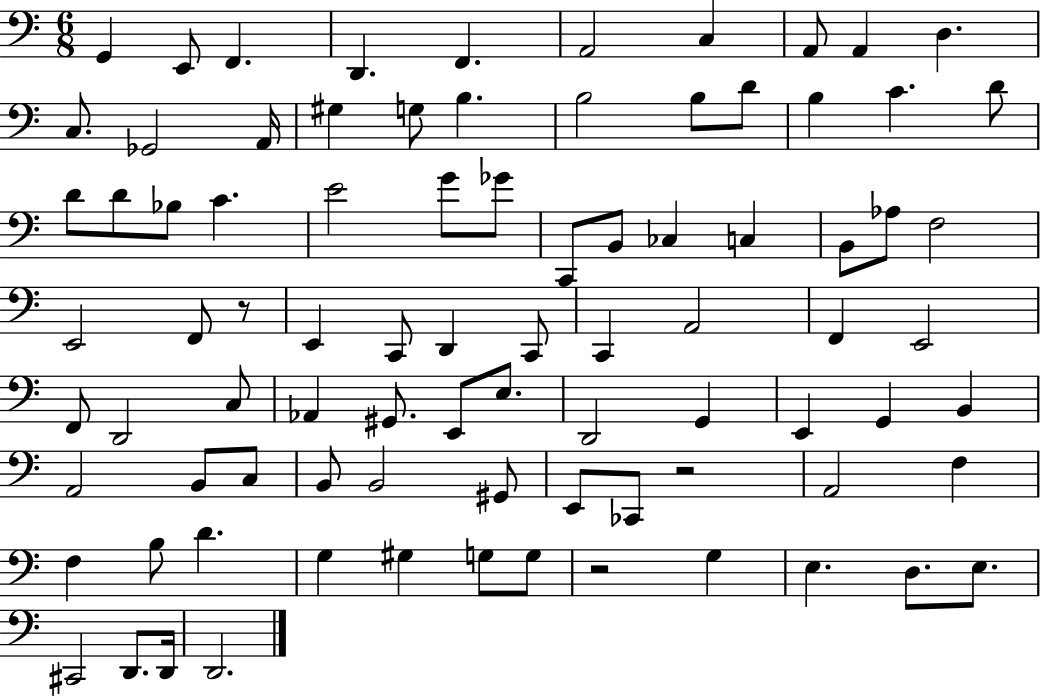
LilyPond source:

{
  \clef bass
  \numericTimeSignature
  \time 6/8
  \key c \major
  g,4 e,8 f,4. | d,4. f,4. | a,2 c4 | a,8 a,4 d4. | \break c8. ges,2 a,16 | gis4 g8 b4. | b2 b8 d'8 | b4 c'4. d'8 | \break d'8 d'8 bes8 c'4. | e'2 g'8 ges'8 | c,8 b,8 ces4 c4 | b,8 aes8 f2 | \break e,2 f,8 r8 | e,4 c,8 d,4 c,8 | c,4 a,2 | f,4 e,2 | \break f,8 d,2 c8 | aes,4 gis,8. e,8 e8. | d,2 g,4 | e,4 g,4 b,4 | \break a,2 b,8 c8 | b,8 b,2 gis,8 | e,8 ces,8 r2 | a,2 f4 | \break f4 b8 d'4. | g4 gis4 g8 g8 | r2 g4 | e4. d8. e8. | \break cis,2 d,8. d,16 | d,2. | \bar "|."
}